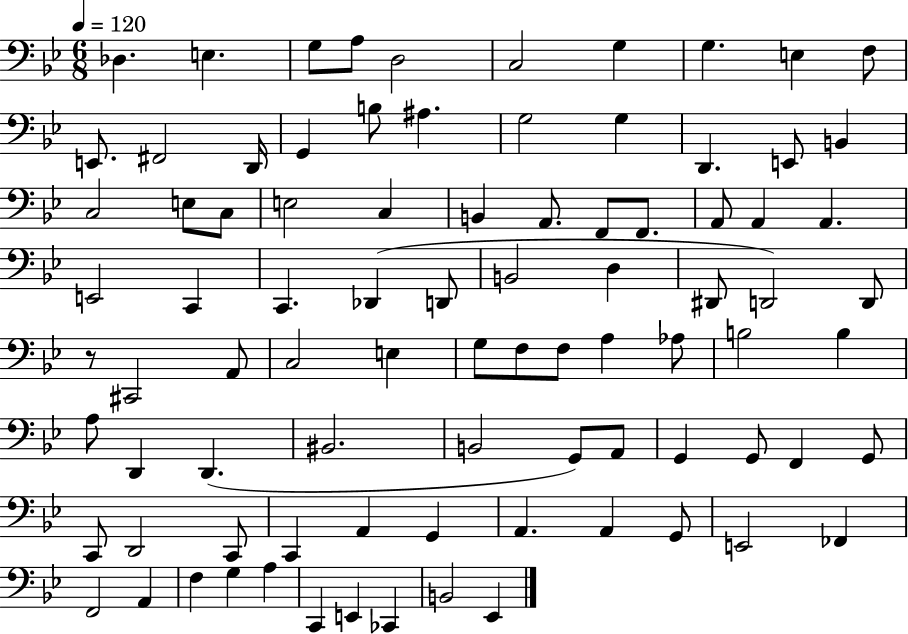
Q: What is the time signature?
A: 6/8